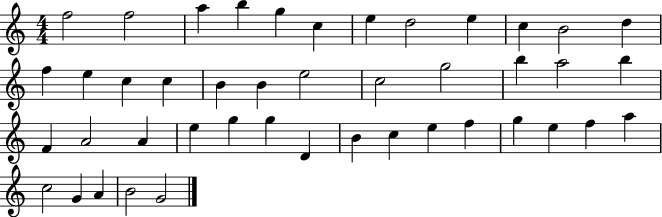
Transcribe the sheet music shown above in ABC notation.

X:1
T:
M:4/4
L:1/8
K:C
f4 f4 | a2 b2 g2 c2 | e2 d4 e2 | c2 B4 d2 |
f2 e2 c2 c2 | B2 B2 e4 | c4 g4 | b2 a4 b2 |
F2 A4 A2 | e2 g2 g2 D2 | B2 c2 e2 f2 | g2 e2 f2 a2 |
c4 G2 A2 | B4 G4 |]